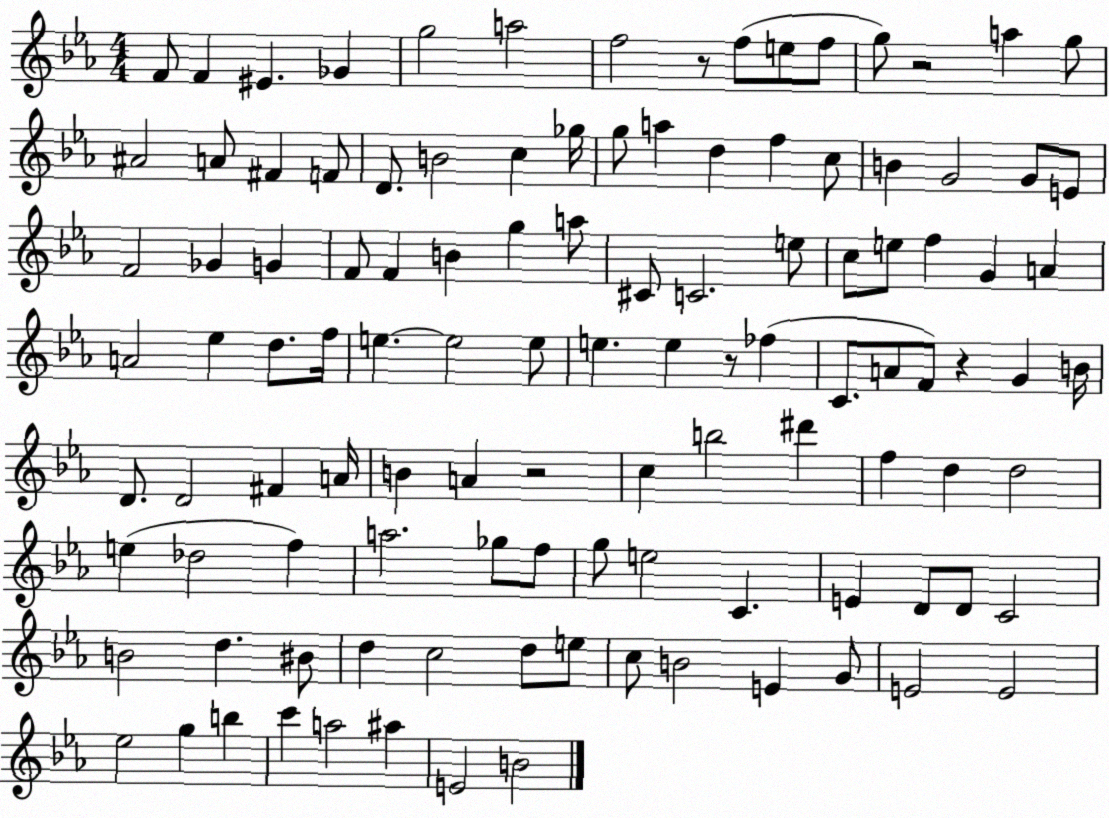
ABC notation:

X:1
T:
M:4/4
L:1/8
K:Eb
F F2 ^E3 _G2 | g4 =a4 | f4 z (f =e f | g) z4 =a2 g |
^A4 =A ^F2 =F | D3/2 =B4 c2 _g/2 | g =a2 d2 f2 c | =B2 G4 G =E |
F4 _G2 =G2 | F F2 =B2 g2 =a | ^C =C6 =e | c =e f2 G2 =A2 |
=A4 e2 d3/2 f/2 | =e3- =e4 =e | =e3 =e2 z (_f2 | C3/2 =A F) z2 G2 =B/2 |
D3/2 D4 ^F2 =A/2 | =B2 =A2 z4 | c2 =b4 ^d'2 | f2 d2 d4 |
(=e2 _d4 f2) | =a6 _g f | g =e4 C3 | =E2 D D C4 |
=B4 d3 ^B | d2 c4 d =e | c =B4 =E2 G | =E4 =E4 |
e4 g2 =b2 | c'2 =a4 ^a2 | =E4 =B4 |]